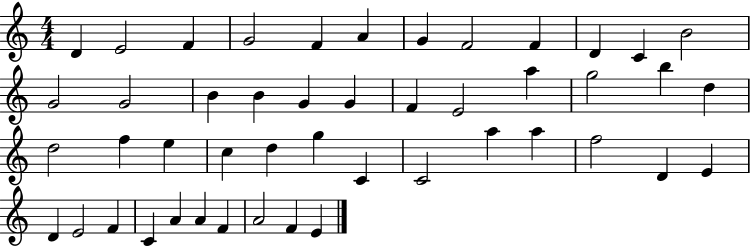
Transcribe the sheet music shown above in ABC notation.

X:1
T:
M:4/4
L:1/8
K:C
D2 E4 F2 | G4 F2 A2 | G2 F4 F2 | D2 C2 B4 |
G4 G4 | B2 B2 G2 G2 | F2 E4 a2 | g4 b2 d2 |
d4 f2 e2 | c2 d2 g2 C2 | C4 a2 a2 | f4 D2 E2 |
D2 E4 F2 | C2 A2 A2 F2 | A4 F2 E2 |]